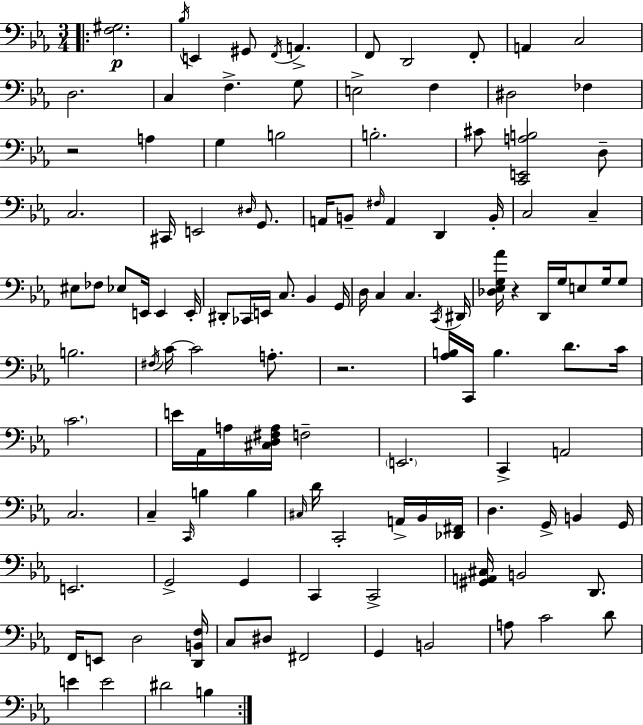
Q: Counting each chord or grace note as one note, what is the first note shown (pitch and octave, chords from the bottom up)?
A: [F3,G#3]